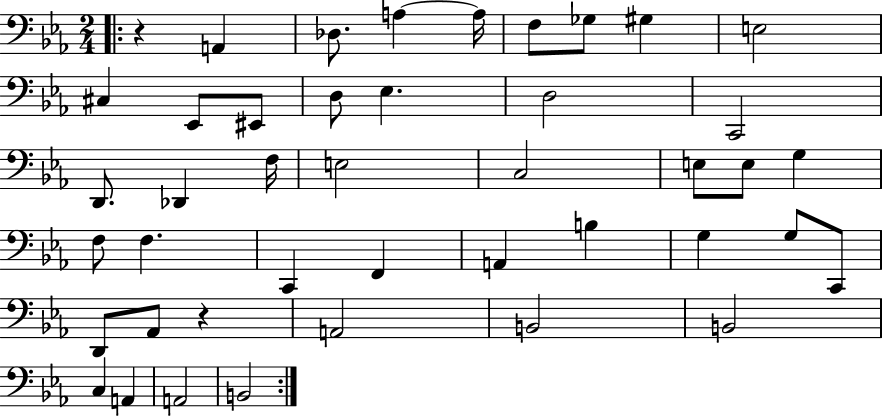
R/q A2/q Db3/e. A3/q A3/s F3/e Gb3/e G#3/q E3/h C#3/q Eb2/e E#2/e D3/e Eb3/q. D3/h C2/h D2/e. Db2/q F3/s E3/h C3/h E3/e E3/e G3/q F3/e F3/q. C2/q F2/q A2/q B3/q G3/q G3/e C2/e D2/e Ab2/e R/q A2/h B2/h B2/h C3/q A2/q A2/h B2/h